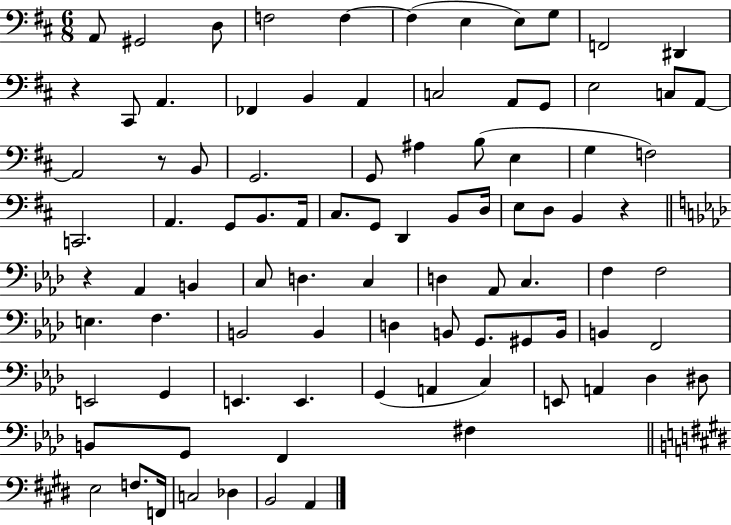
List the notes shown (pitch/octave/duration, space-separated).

A2/e G#2/h D3/e F3/h F3/q F3/q E3/q E3/e G3/e F2/h D#2/q R/q C#2/e A2/q. Fb2/q B2/q A2/q C3/h A2/e G2/e E3/h C3/e A2/e A2/h R/e B2/e G2/h. G2/e A#3/q B3/e E3/q G3/q F3/h C2/h. A2/q. G2/e B2/e. A2/s C#3/e. G2/e D2/q B2/e D3/s E3/e D3/e B2/q R/q R/q Ab2/q B2/q C3/e D3/q. C3/q D3/q Ab2/e C3/q. F3/q F3/h E3/q. F3/q. B2/h B2/q D3/q B2/e G2/e. G#2/e B2/s B2/q F2/h E2/h G2/q E2/q. E2/q. G2/q A2/q C3/q E2/e A2/q Db3/q D#3/e B2/e G2/e F2/q F#3/q E3/h F3/e. F2/s C3/h Db3/q B2/h A2/q